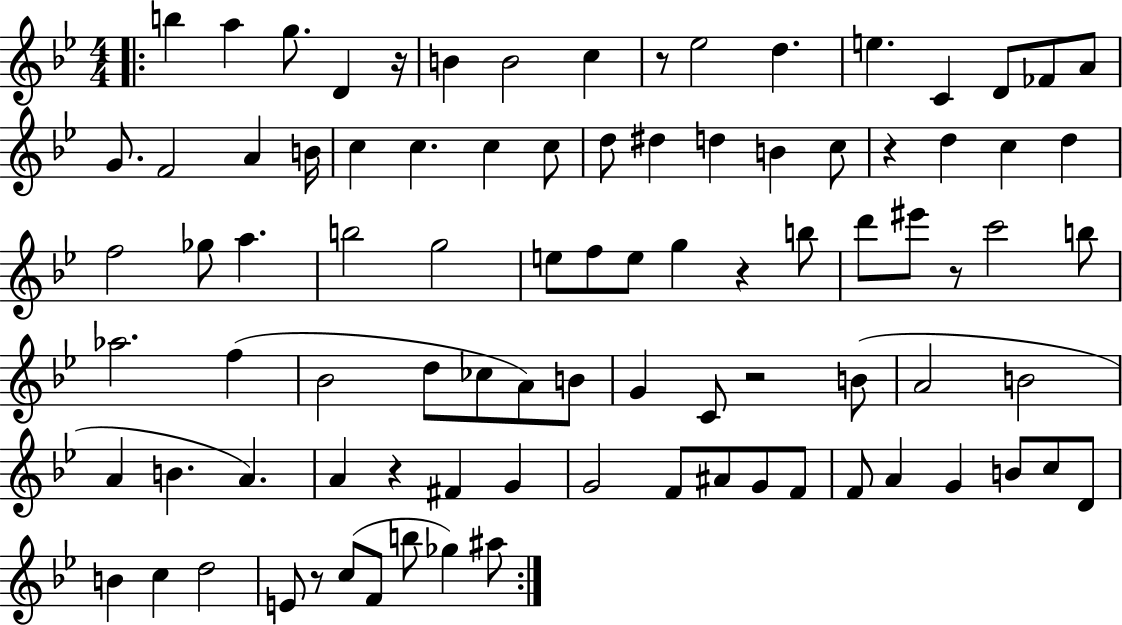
B5/q A5/q G5/e. D4/q R/s B4/q B4/h C5/q R/e Eb5/h D5/q. E5/q. C4/q D4/e Fb4/e A4/e G4/e. F4/h A4/q B4/s C5/q C5/q. C5/q C5/e D5/e D#5/q D5/q B4/q C5/e R/q D5/q C5/q D5/q F5/h Gb5/e A5/q. B5/h G5/h E5/e F5/e E5/e G5/q R/q B5/e D6/e E#6/e R/e C6/h B5/e Ab5/h. F5/q Bb4/h D5/e Cb5/e A4/e B4/e G4/q C4/e R/h B4/e A4/h B4/h A4/q B4/q. A4/q. A4/q R/q F#4/q G4/q G4/h F4/e A#4/e G4/e F4/e F4/e A4/q G4/q B4/e C5/e D4/e B4/q C5/q D5/h E4/e R/e C5/e F4/e B5/e Gb5/q A#5/e